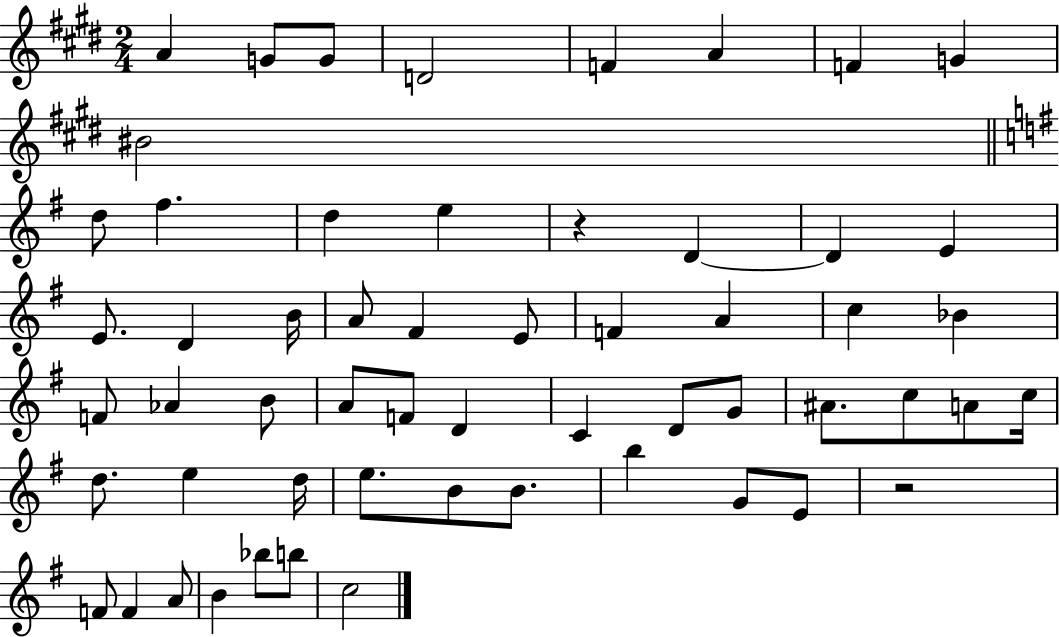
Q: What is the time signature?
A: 2/4